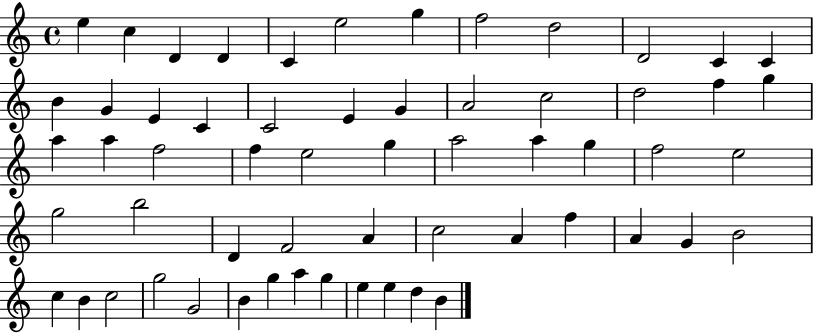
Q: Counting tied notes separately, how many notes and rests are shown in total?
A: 59